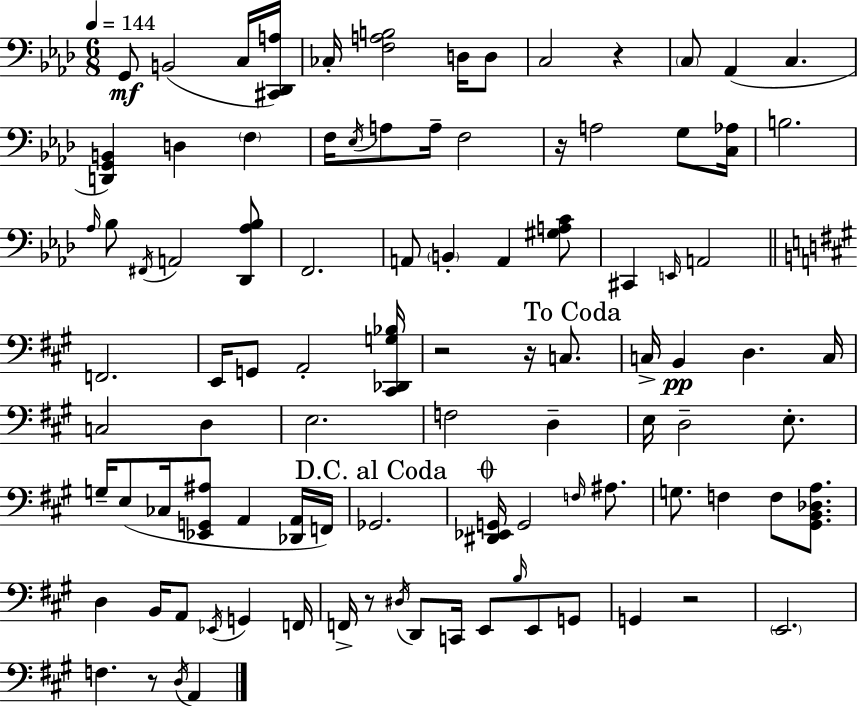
{
  \clef bass
  \numericTimeSignature
  \time 6/8
  \key aes \major
  \tempo 4 = 144
  g,8\mf b,2( c16 <cis, des, a>16) | ces16-. <f a b>2 d16 d8 | c2 r4 | \parenthesize c8 aes,4( c4. | \break <d, g, b,>4) d4 \parenthesize f4 | f16 \acciaccatura { ees16 } a8 a16-- f2 | r16 a2 g8 <c aes>16 | b2. | \break \grace { aes16 } bes8 \acciaccatura { fis,16 } a,2 <des, aes bes>8 | f,2. | a,8 \parenthesize b,4-. a,4 <gis a c'>8 | cis,4 \grace { e,16 } a,2 | \break \bar "||" \break \key a \major f,2. | e,16 g,8 a,2-. <cis, des, g bes>16 | r2 r16 c8. | \once \override Score.RehearsalMark.break-visibility = #begin-of-line-invisible \once \override Score.RehearsalMark.self-alignment-X = #RIGHT \mark "To Coda" c16-> b,4\pp d4. c16 | \break c2 d4 | e2. | f2 d4-- | e16 d2-- e8.-. | \break g16-- e8( ces16 <ees, g, ais>8 a,4 <des, a,>16 f,16) | ges,2. | \once \override Score.RehearsalMark.break-visibility = #begin-of-line-invisible \once \override Score.RehearsalMark.self-alignment-X = #RIGHT \mark "D.C. al Coda" <>^\markup { \musicglyph "scripts.coda" } <dis, ees, g,>16 g,2 \grace { f16 } ais8. | g8. f4 f8 <gis, b, des a>8. | \break d4 b,16 a,8 \acciaccatura { ees,16 } g,4 f,16 | f,16-> r8 \acciaccatura { dis16 } d,8 c,16 e,8 \grace { b16 } e,8 g,8 | g,4 r2 | \parenthesize e,2. | \break f4. r8 \acciaccatura { d16 } a,4 | \bar "|."
}